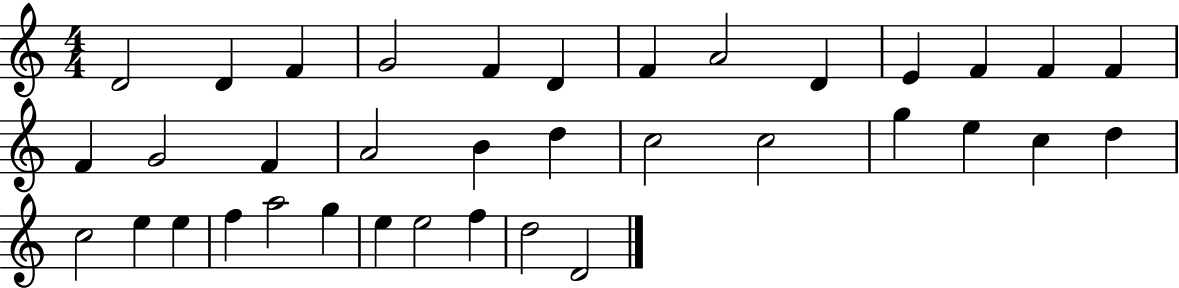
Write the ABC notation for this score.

X:1
T:
M:4/4
L:1/8
K:C
D4 D2 F2 | G4 F2 D2 | F2 A4 D2 | E2 F2 F2 F2 |
F2 G4 F2 | A4 B2 d2 | c4 c4 | g2 e2 c2 d2 |
c4 e2 e2 | f2 a4 g2 | e2 e4 f2 | d4 D4 |]